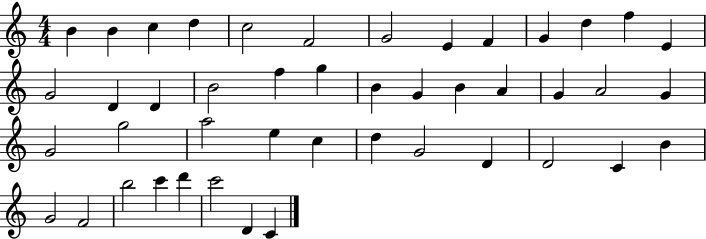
X:1
T:
M:4/4
L:1/8
K:C
B2 B2 c2 d2 | c4 F4 | G4 E2 F2 | G2 d2 f2 E2 |
G4 D2 D2 | B4 f2 g2 | B2 G2 B2 A2 | G2 A4 G2 |
G4 g4 | a4 e2 c2 | d2 G4 D2 | D4 C2 B2 |
G4 F4 | b4 c'2 d'2 | c'4 D2 C2 |]